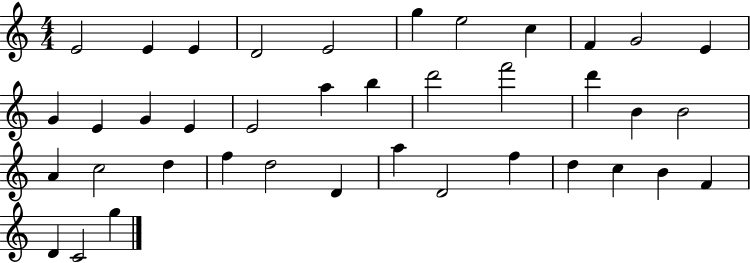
{
  \clef treble
  \numericTimeSignature
  \time 4/4
  \key c \major
  e'2 e'4 e'4 | d'2 e'2 | g''4 e''2 c''4 | f'4 g'2 e'4 | \break g'4 e'4 g'4 e'4 | e'2 a''4 b''4 | d'''2 f'''2 | d'''4 b'4 b'2 | \break a'4 c''2 d''4 | f''4 d''2 d'4 | a''4 d'2 f''4 | d''4 c''4 b'4 f'4 | \break d'4 c'2 g''4 | \bar "|."
}